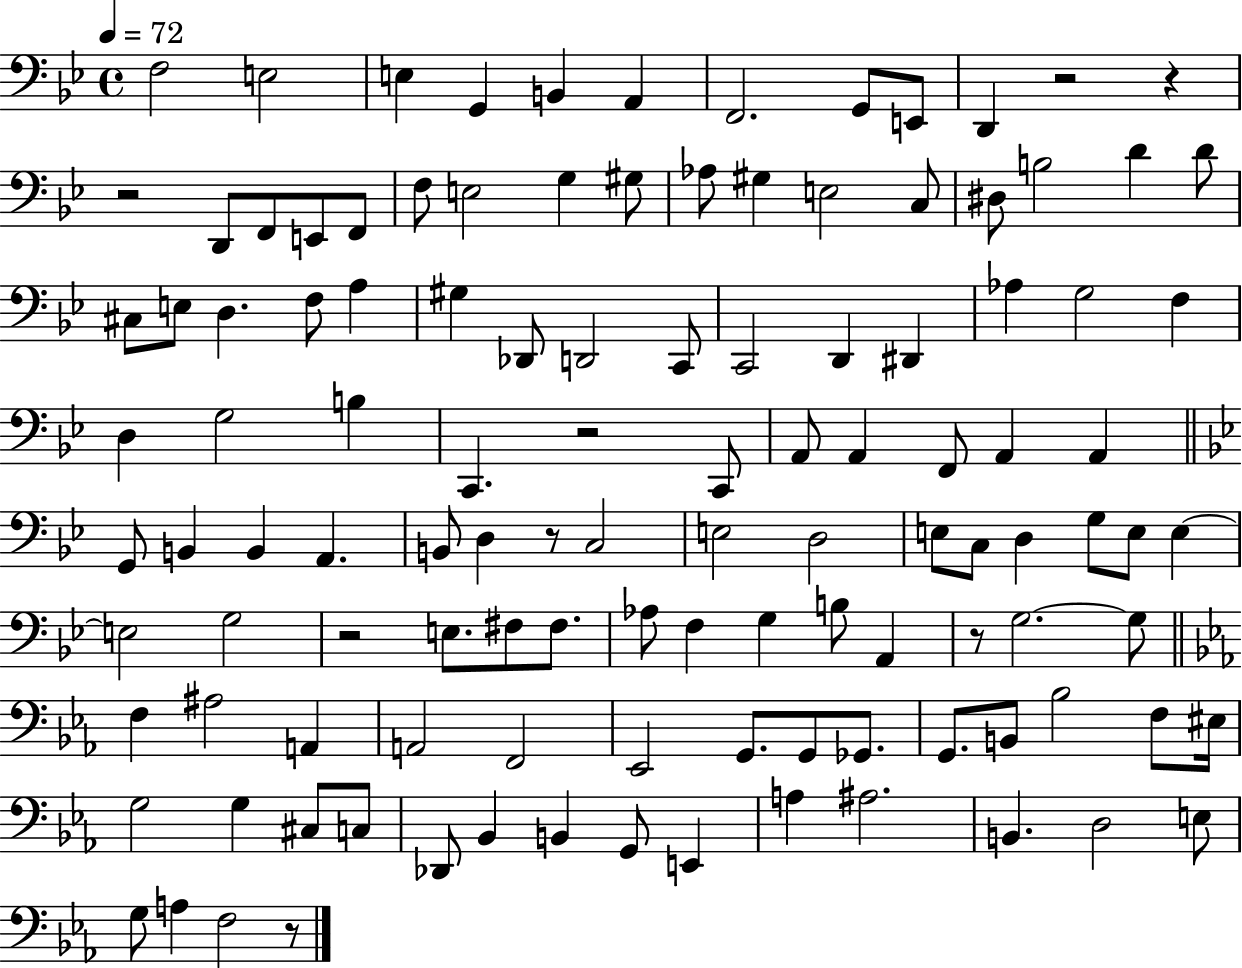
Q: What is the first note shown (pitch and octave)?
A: F3